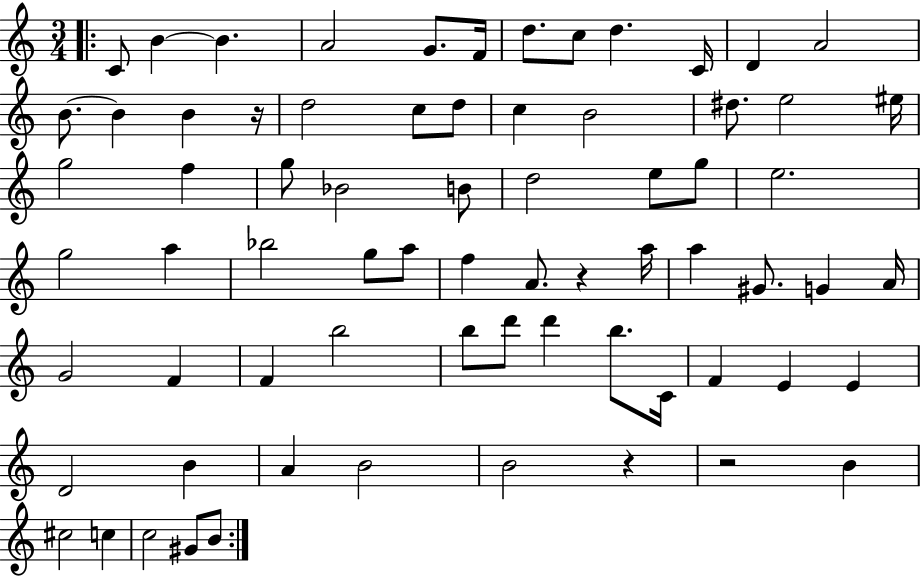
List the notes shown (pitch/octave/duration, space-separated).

C4/e B4/q B4/q. A4/h G4/e. F4/s D5/e. C5/e D5/q. C4/s D4/q A4/h B4/e. B4/q B4/q R/s D5/h C5/e D5/e C5/q B4/h D#5/e. E5/h E#5/s G5/h F5/q G5/e Bb4/h B4/e D5/h E5/e G5/e E5/h. G5/h A5/q Bb5/h G5/e A5/e F5/q A4/e. R/q A5/s A5/q G#4/e. G4/q A4/s G4/h F4/q F4/q B5/h B5/e D6/e D6/q B5/e. C4/s F4/q E4/q E4/q D4/h B4/q A4/q B4/h B4/h R/q R/h B4/q C#5/h C5/q C5/h G#4/e B4/e